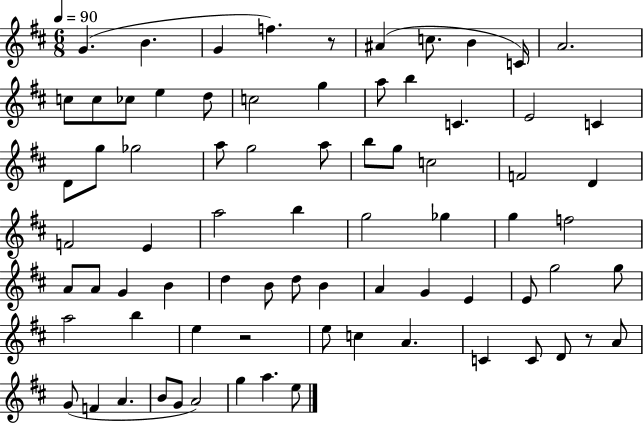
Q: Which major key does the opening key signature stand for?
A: D major